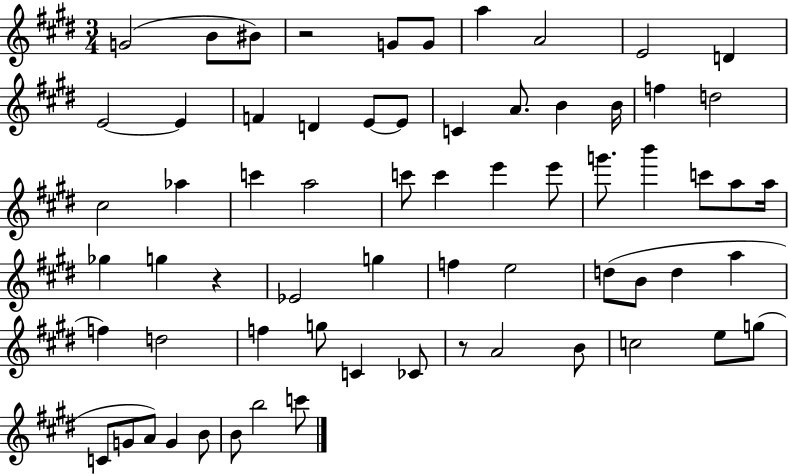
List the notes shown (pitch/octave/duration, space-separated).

G4/h B4/e B#4/e R/h G4/e G4/e A5/q A4/h E4/h D4/q E4/h E4/q F4/q D4/q E4/e E4/e C4/q A4/e. B4/q B4/s F5/q D5/h C#5/h Ab5/q C6/q A5/h C6/e C6/q E6/q E6/e G6/e. B6/q C6/e A5/e A5/s Gb5/q G5/q R/q Eb4/h G5/q F5/q E5/h D5/e B4/e D5/q A5/q F5/q D5/h F5/q G5/e C4/q Cb4/e R/e A4/h B4/e C5/h E5/e G5/e C4/e G4/e A4/e G4/q B4/e B4/e B5/h C6/e